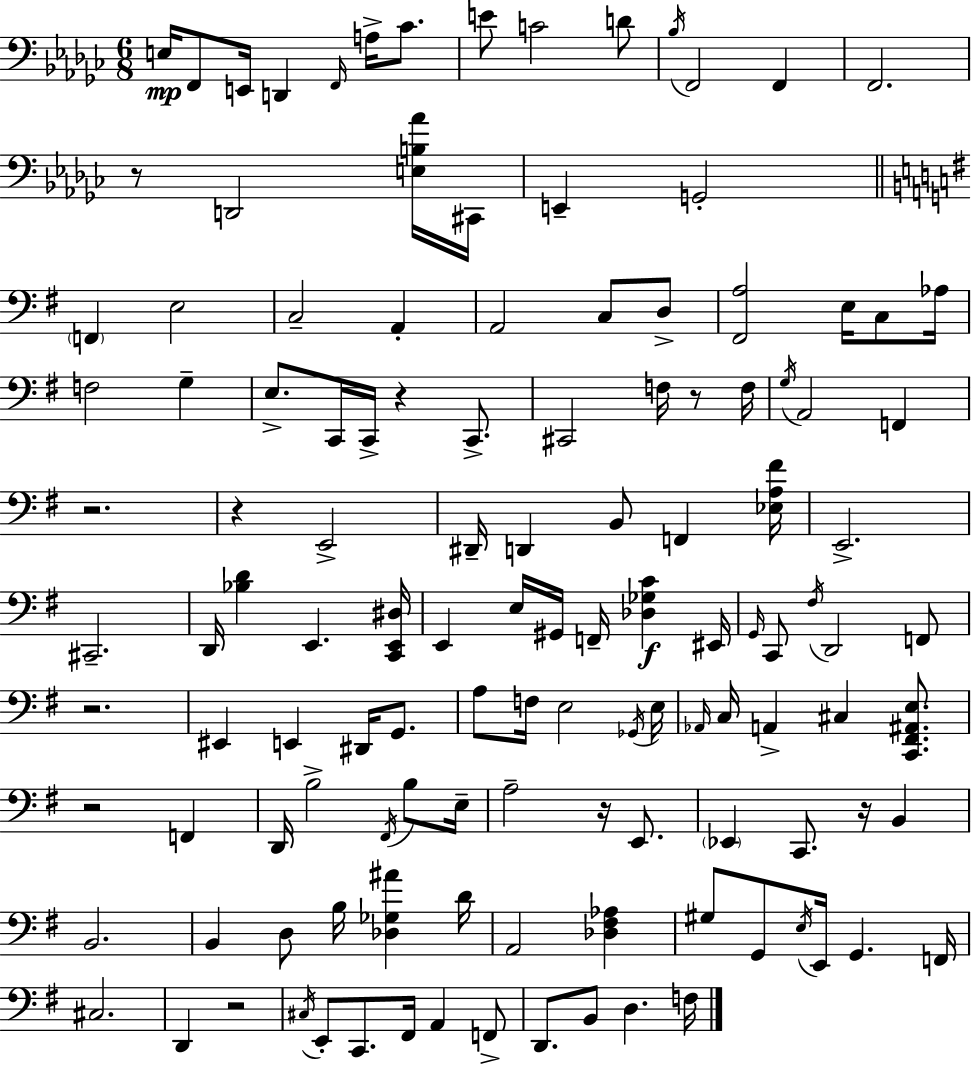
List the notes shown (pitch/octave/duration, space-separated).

E3/s F2/e E2/s D2/q {F2/s} A3/s Cb4/e. E4/e C4/h D4/e {Bb3/s} F2/h F2/q F2/h. R/e D2/h [E3,B3,Ab4]/s C#2/s E2/q G2/h F2/q E3/h C3/h A2/q A2/h C3/e D3/e [F#2,A3]/h E3/s C3/e Ab3/s F3/h G3/q E3/e. C2/s C2/s R/q C2/e. C#2/h F3/s R/e F3/s {G3/s} A2/h F2/q R/h. R/q E2/h D#2/s D2/q B2/e F2/q [Eb3,A3,F#4]/s E2/h. C#2/h. D2/s [Bb3,D4]/q E2/q. [C2,E2,D#3]/s E2/q E3/s G#2/s F2/s [Db3,Gb3,C4]/q E#2/s {G2/s} C2/e {F#3/s} D2/h F2/e R/h. E#2/q E2/q D#2/s G2/e. A3/e F3/s E3/h {Gb2/s} E3/s {Ab2/s} C3/s A2/q C#3/q [C2,F#2,A#2,E3]/e. R/h F2/q D2/s B3/h {F#2/s} B3/e E3/s A3/h R/s E2/e. Eb2/q C2/e. R/s B2/q B2/h. B2/q D3/e B3/s [Db3,Gb3,A#4]/q D4/s A2/h [Db3,F#3,Ab3]/q G#3/e G2/e {E3/s} E2/s G2/q. F2/s C#3/h. D2/q R/h {C#3/s} E2/e C2/e. F#2/s A2/q F2/e D2/e. B2/e D3/q. F3/s